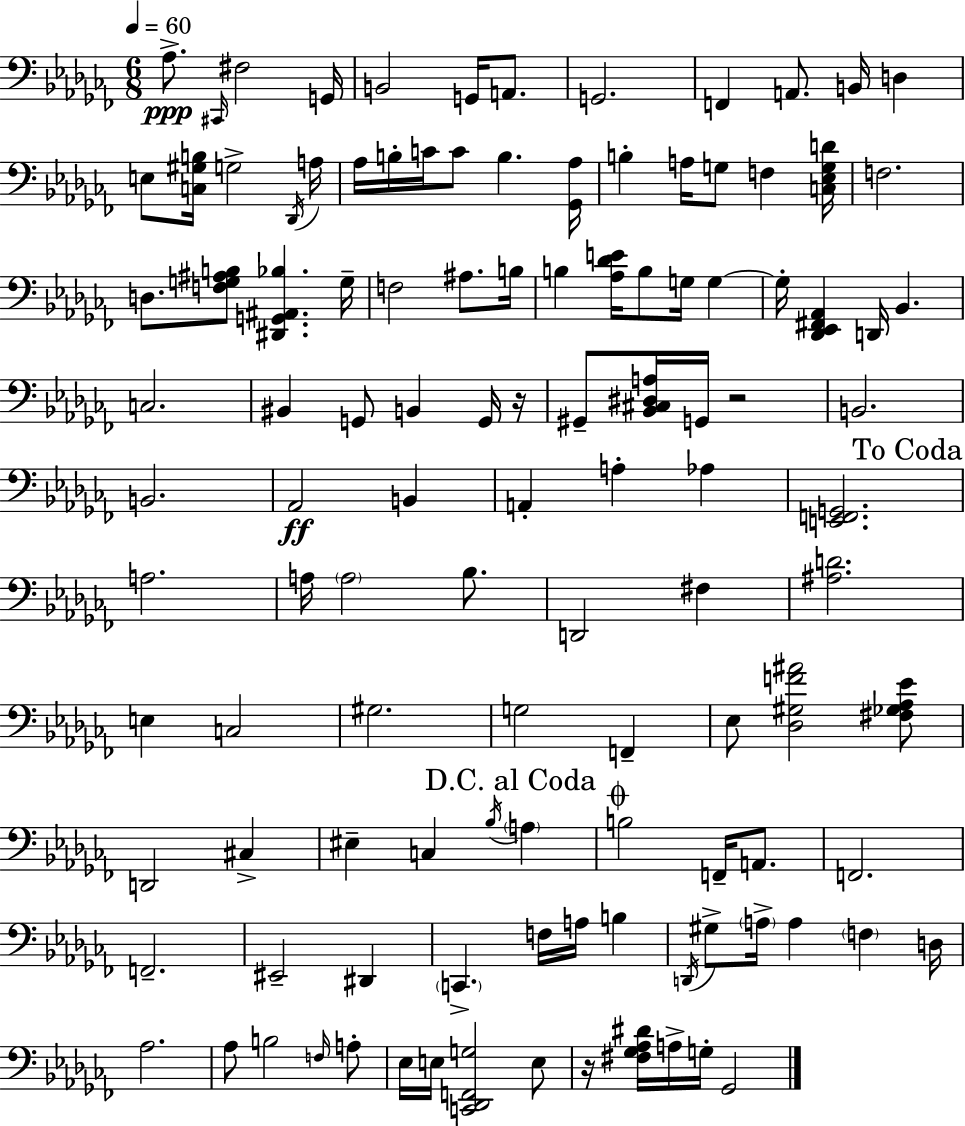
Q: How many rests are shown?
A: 3